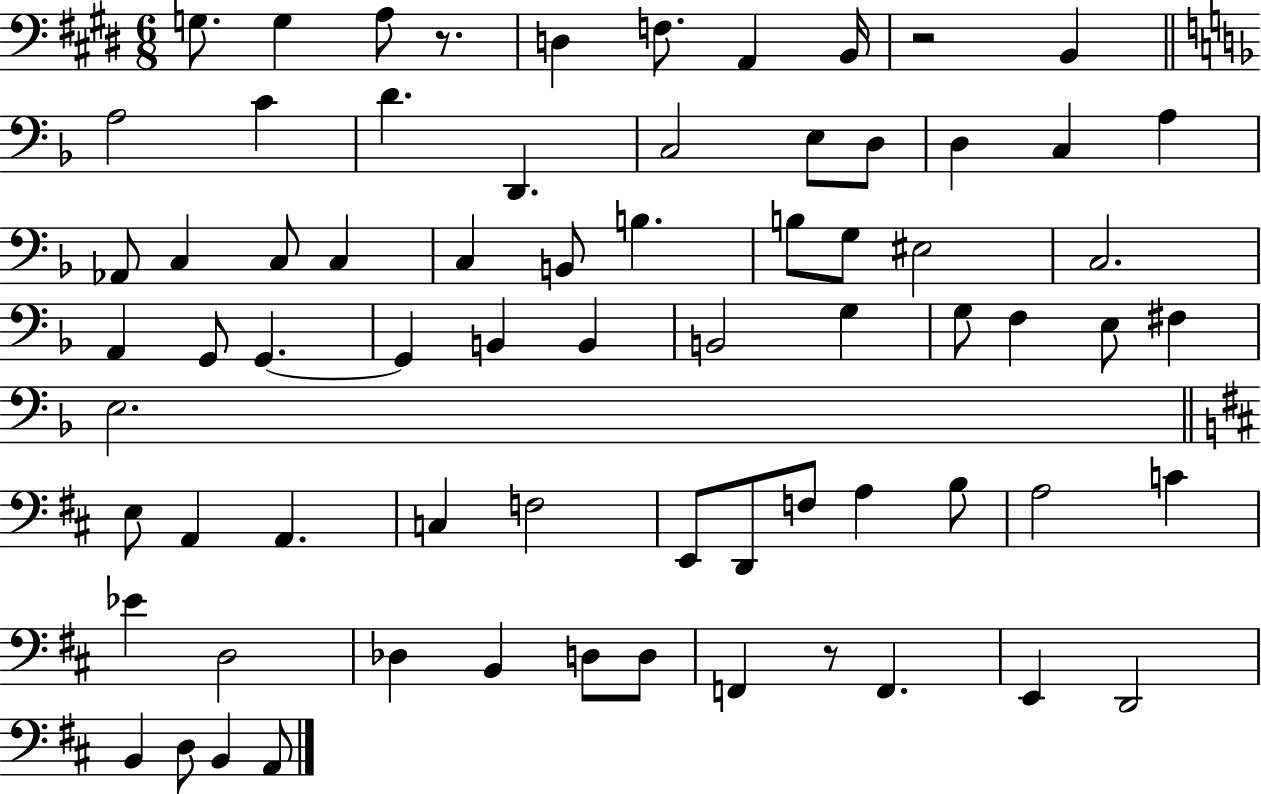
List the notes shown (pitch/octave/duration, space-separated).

G3/e. G3/q A3/e R/e. D3/q F3/e. A2/q B2/s R/h B2/q A3/h C4/q D4/q. D2/q. C3/h E3/e D3/e D3/q C3/q A3/q Ab2/e C3/q C3/e C3/q C3/q B2/e B3/q. B3/e G3/e E#3/h C3/h. A2/q G2/e G2/q. G2/q B2/q B2/q B2/h G3/q G3/e F3/q E3/e F#3/q E3/h. E3/e A2/q A2/q. C3/q F3/h E2/e D2/e F3/e A3/q B3/e A3/h C4/q Eb4/q D3/h Db3/q B2/q D3/e D3/e F2/q R/e F2/q. E2/q D2/h B2/q D3/e B2/q A2/e